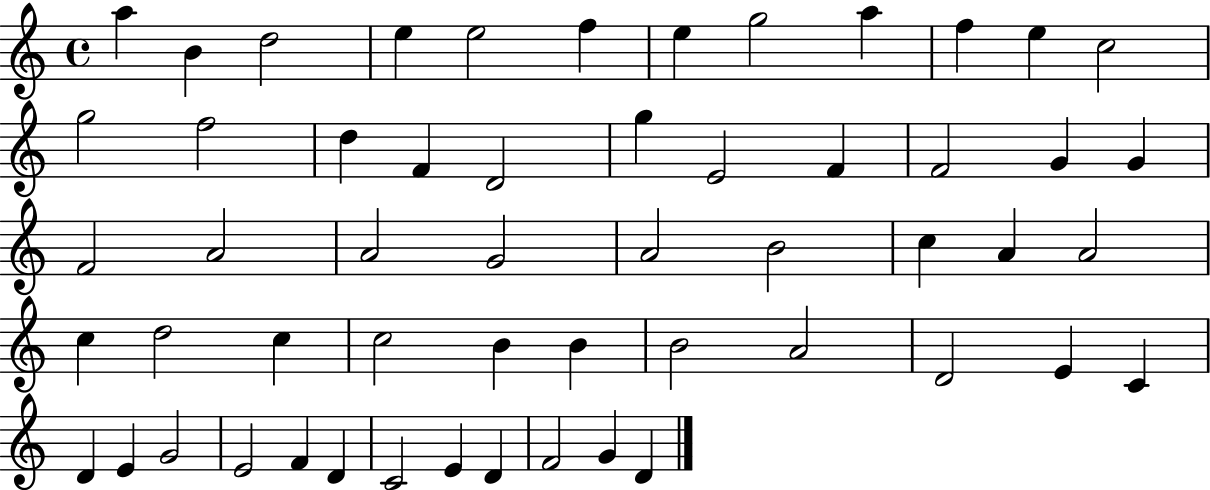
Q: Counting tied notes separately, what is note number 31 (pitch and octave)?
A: A4